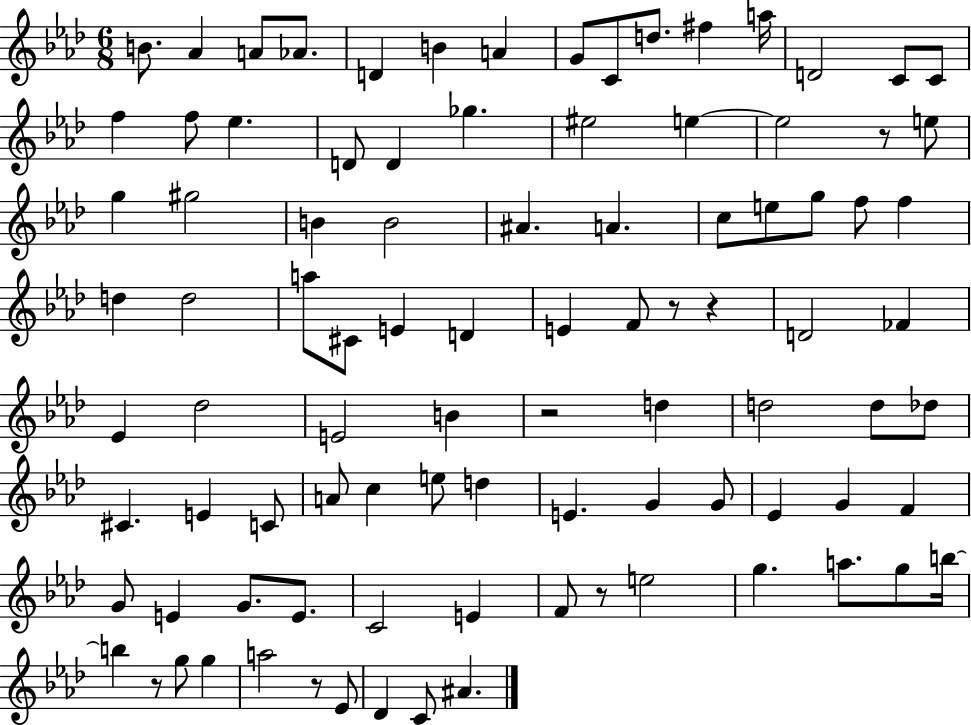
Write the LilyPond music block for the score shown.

{
  \clef treble
  \numericTimeSignature
  \time 6/8
  \key aes \major
  b'8. aes'4 a'8 aes'8. | d'4 b'4 a'4 | g'8 c'8 d''8. fis''4 a''16 | d'2 c'8 c'8 | \break f''4 f''8 ees''4. | d'8 d'4 ges''4. | eis''2 e''4~ | e''2 r8 e''8 | \break g''4 gis''2 | b'4 b'2 | ais'4. a'4. | c''8 e''8 g''8 f''8 f''4 | \break d''4 d''2 | a''8 cis'8 e'4 d'4 | e'4 f'8 r8 r4 | d'2 fes'4 | \break ees'4 des''2 | e'2 b'4 | r2 d''4 | d''2 d''8 des''8 | \break cis'4. e'4 c'8 | a'8 c''4 e''8 d''4 | e'4. g'4 g'8 | ees'4 g'4 f'4 | \break g'8 e'4 g'8. e'8. | c'2 e'4 | f'8 r8 e''2 | g''4. a''8. g''8 b''16~ | \break b''4 r8 g''8 g''4 | a''2 r8 ees'8 | des'4 c'8 ais'4. | \bar "|."
}